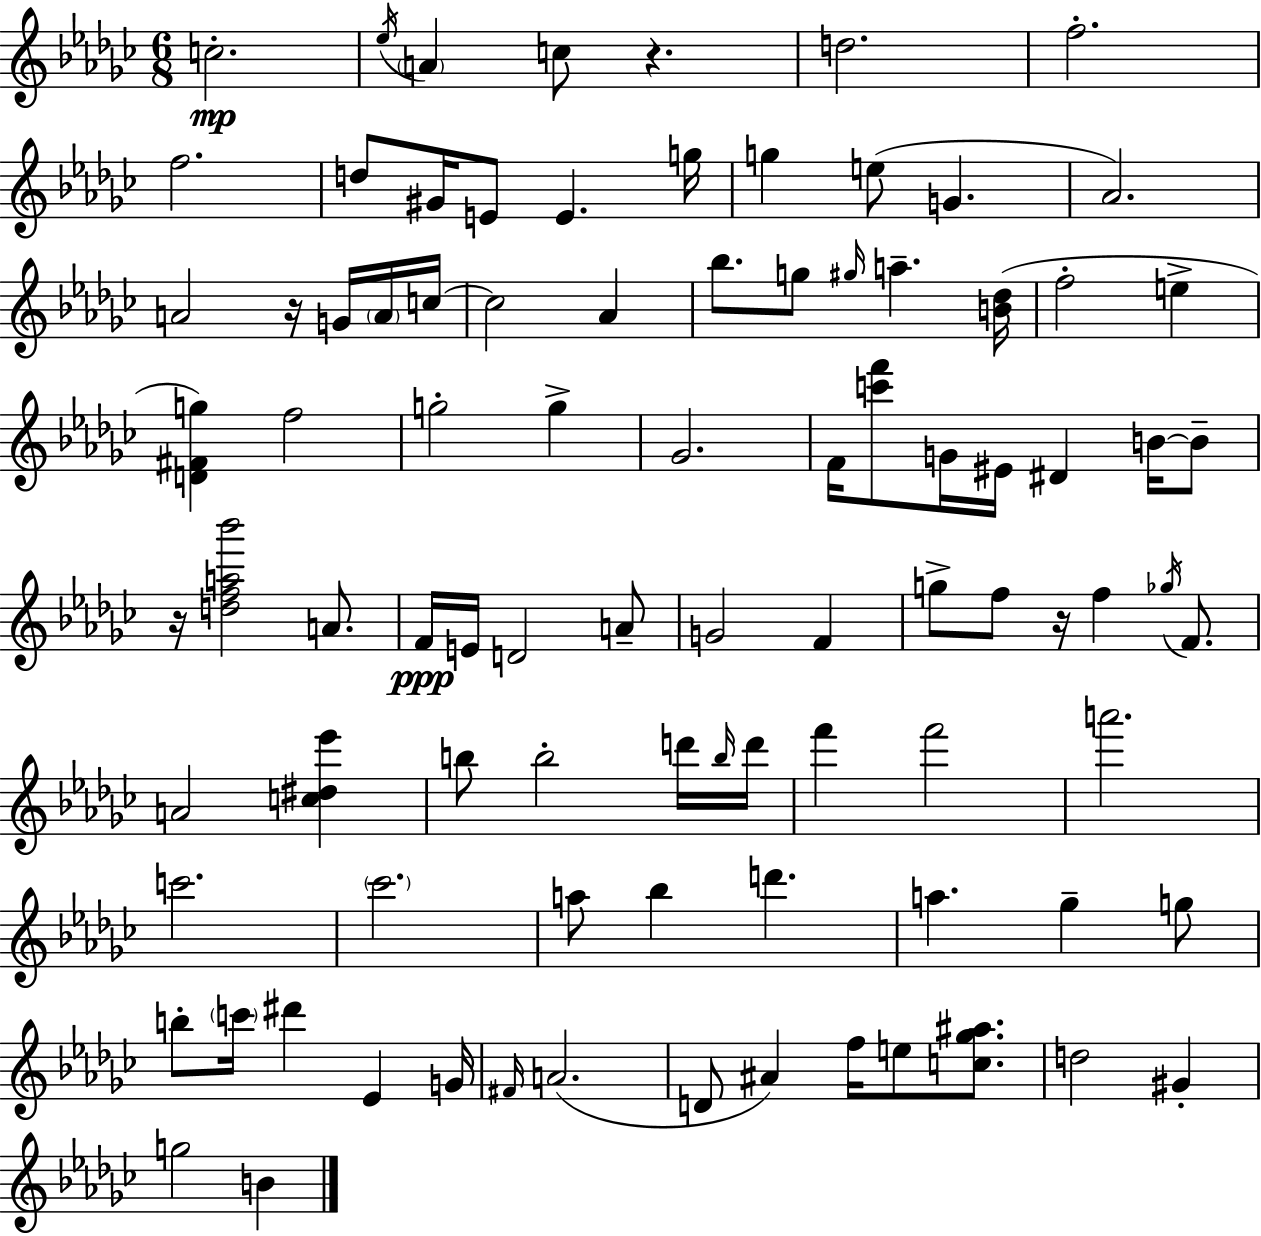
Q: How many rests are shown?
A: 4